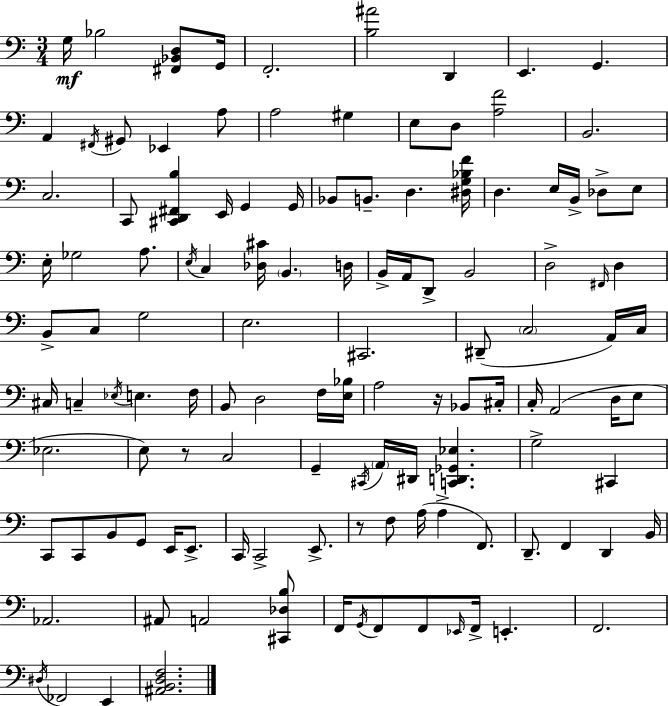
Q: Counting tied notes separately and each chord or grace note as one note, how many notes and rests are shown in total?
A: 121